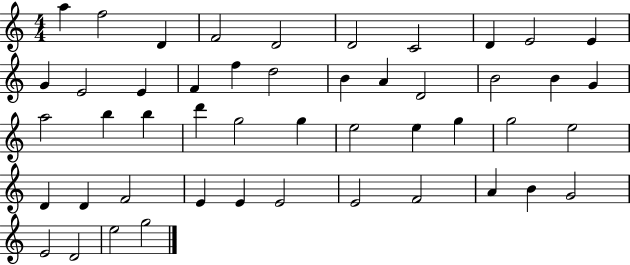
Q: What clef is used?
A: treble